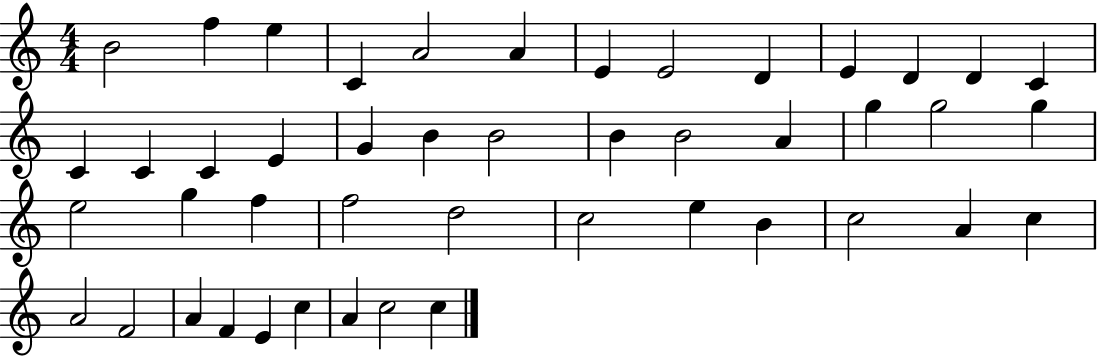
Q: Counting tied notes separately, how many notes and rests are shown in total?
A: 46